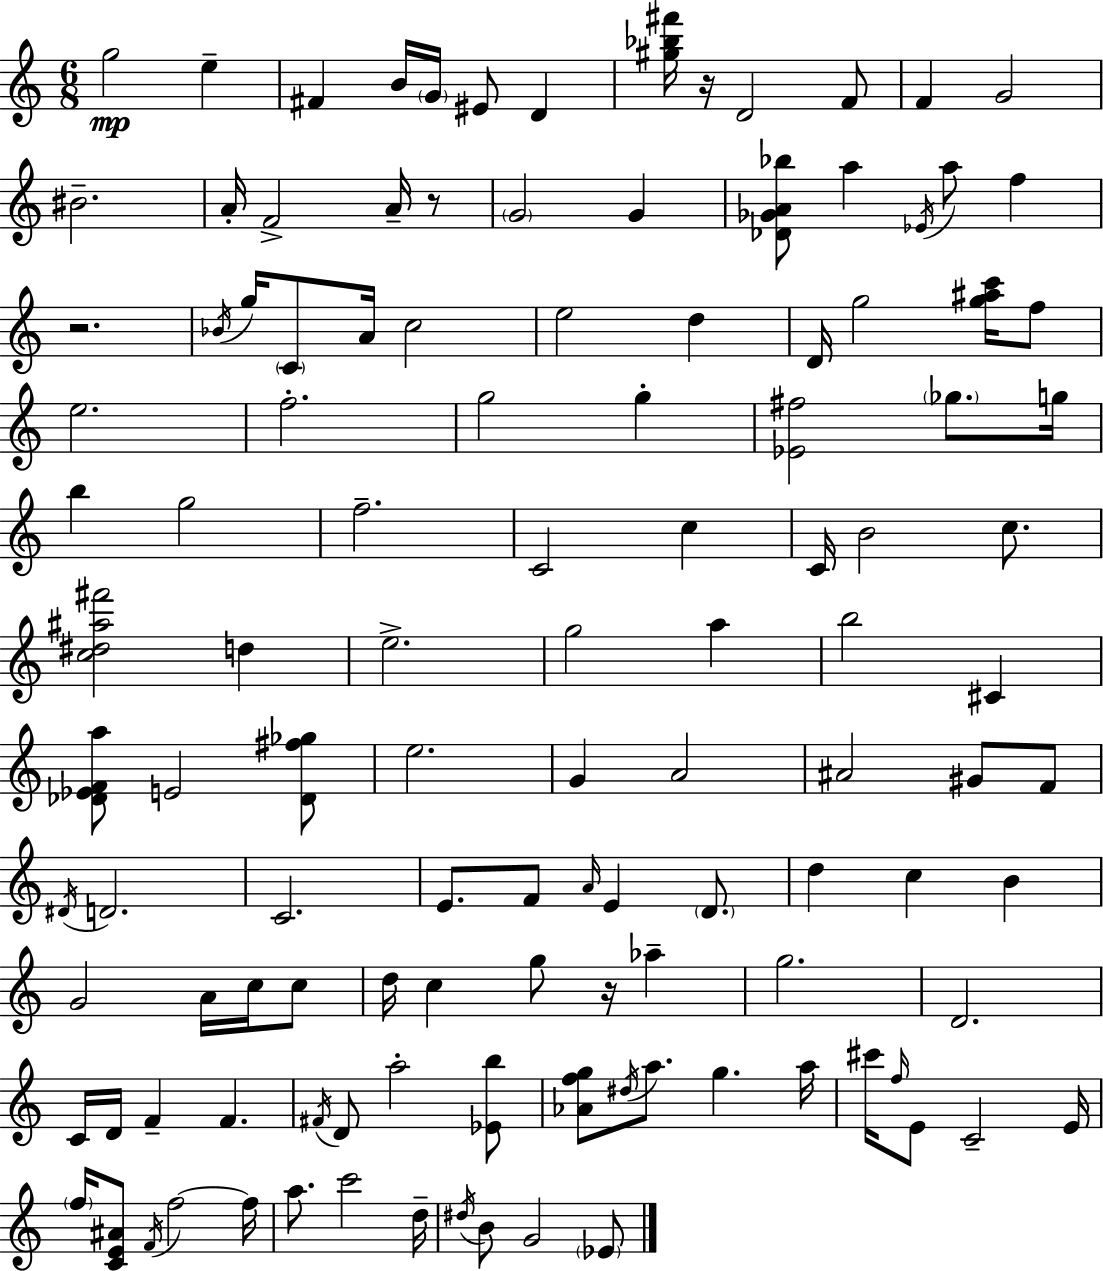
{
  \clef treble
  \numericTimeSignature
  \time 6/8
  \key c \major
  g''2\mp e''4-- | fis'4 b'16 \parenthesize g'16 eis'8 d'4 | <gis'' bes'' fis'''>16 r16 d'2 f'8 | f'4 g'2 | \break bis'2.-- | a'16-. f'2-> a'16-- r8 | \parenthesize g'2 g'4 | <des' ges' a' bes''>8 a''4 \acciaccatura { ees'16 } a''8 f''4 | \break r2. | \acciaccatura { bes'16 } g''16 \parenthesize c'8 a'16 c''2 | e''2 d''4 | d'16 g''2 <g'' ais'' c'''>16 f''8 | \break e''2. | f''2.-. | g''2 g''4-. | <ees' fis''>2 \parenthesize ges''8. g''16 | \break b''4 g''2 | f''2.-- | c'2 c''4 | c'16 b'2 c''8. | \break <c'' dis'' ais'' fis'''>2 d''4 | e''2.-> | g''2 a''4 | b''2 cis'4 | \break <des' ees' f' a''>8 e'2 <des' fis'' ges''>8 | e''2. | g'4 a'2 | ais'2 gis'8 f'8 | \break \acciaccatura { dis'16 } d'2. | c'2. | e'8. f'8 \grace { a'16 } e'4 \parenthesize d'8. | d''4 c''4 b'4 | \break g'2 a'16 c''16 c''8 | d''16 c''4 g''8 r16 aes''4-- | g''2. | d'2. | \break c'16 d'16 f'4-- f'4. | \acciaccatura { fis'16 } d'8 a''2-. <ees' b''>8 | <aes' f'' g''>8 \acciaccatura { dis''16 } a''8. g''4. a''16 | cis'''16 \grace { f''16 } e'8 c'2-- e'16 | \break \parenthesize f''16 <c' e' ais'>8 \acciaccatura { f'16 } f''2~ f''16 | a''8. c'''2 d''16-- | \acciaccatura { dis''16 } b'8 g'2 \parenthesize ees'8 | \bar "|."
}